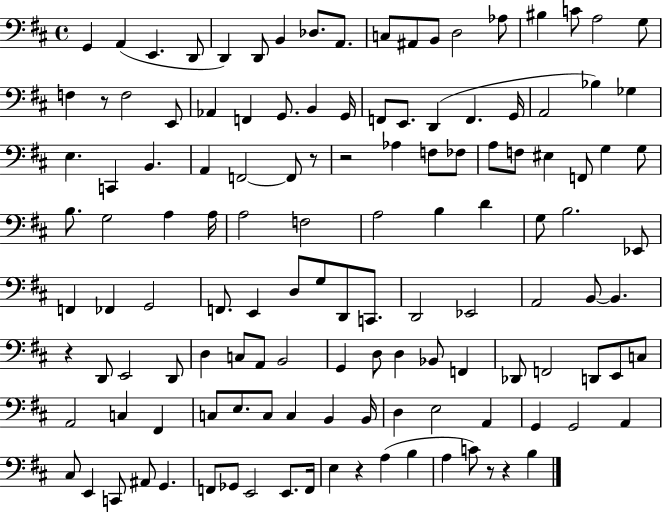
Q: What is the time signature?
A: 4/4